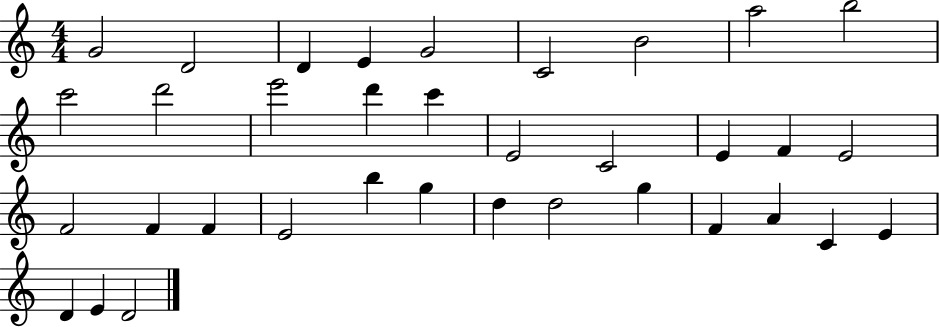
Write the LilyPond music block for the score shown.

{
  \clef treble
  \numericTimeSignature
  \time 4/4
  \key c \major
  g'2 d'2 | d'4 e'4 g'2 | c'2 b'2 | a''2 b''2 | \break c'''2 d'''2 | e'''2 d'''4 c'''4 | e'2 c'2 | e'4 f'4 e'2 | \break f'2 f'4 f'4 | e'2 b''4 g''4 | d''4 d''2 g''4 | f'4 a'4 c'4 e'4 | \break d'4 e'4 d'2 | \bar "|."
}